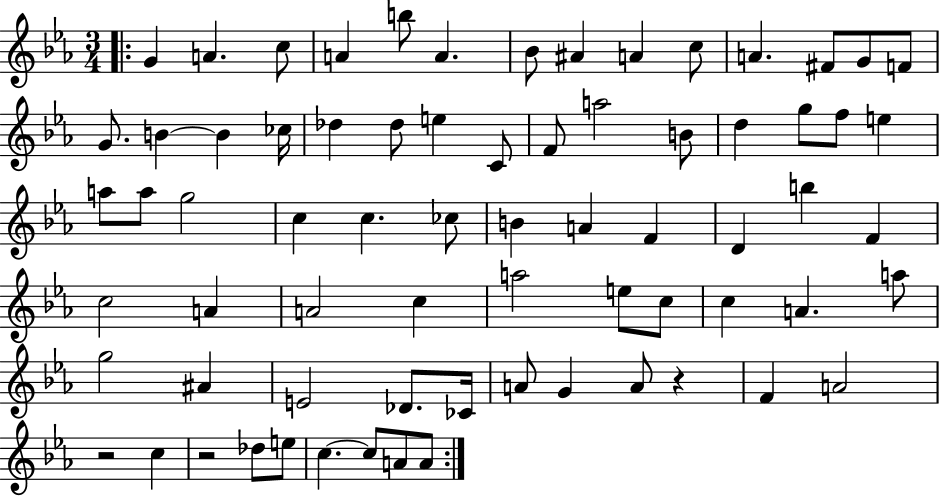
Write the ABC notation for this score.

X:1
T:
M:3/4
L:1/8
K:Eb
|: G2 =A3 c | =A2 =b =A3 | B ^A2 =A2 c | =A3 ^F G =F |
G3/2 =B2- =B2 _c/2 | _d2 _d =e2 C | F =a4 =B | d2 g f =e2 |
=a =a g4 | c2 c3 _c | =B2 =A2 F2 | D2 =b2 F2 |
c4 =A2 | =A4 c2 | =a4 =e c | c2 =A3 =a |
g4 ^A2 | =E4 _D3/2 _C/2 | =A G2 =A z2 | F2 =A4 |
z4 c2 | z4 _d =e | c3- c =A =A :|